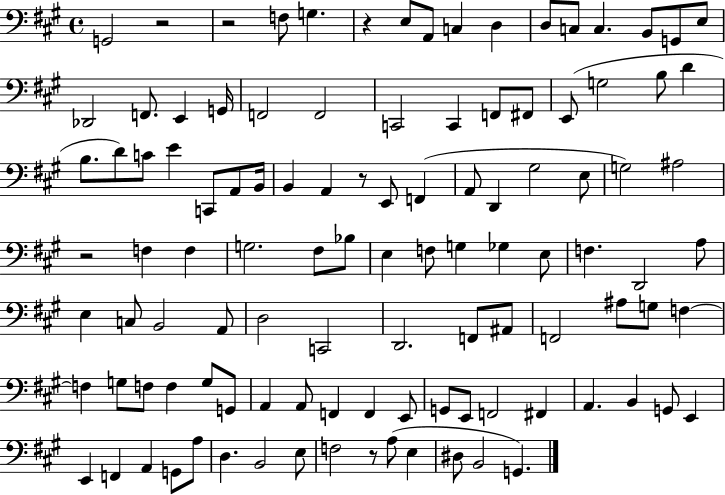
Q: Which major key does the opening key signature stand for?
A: A major